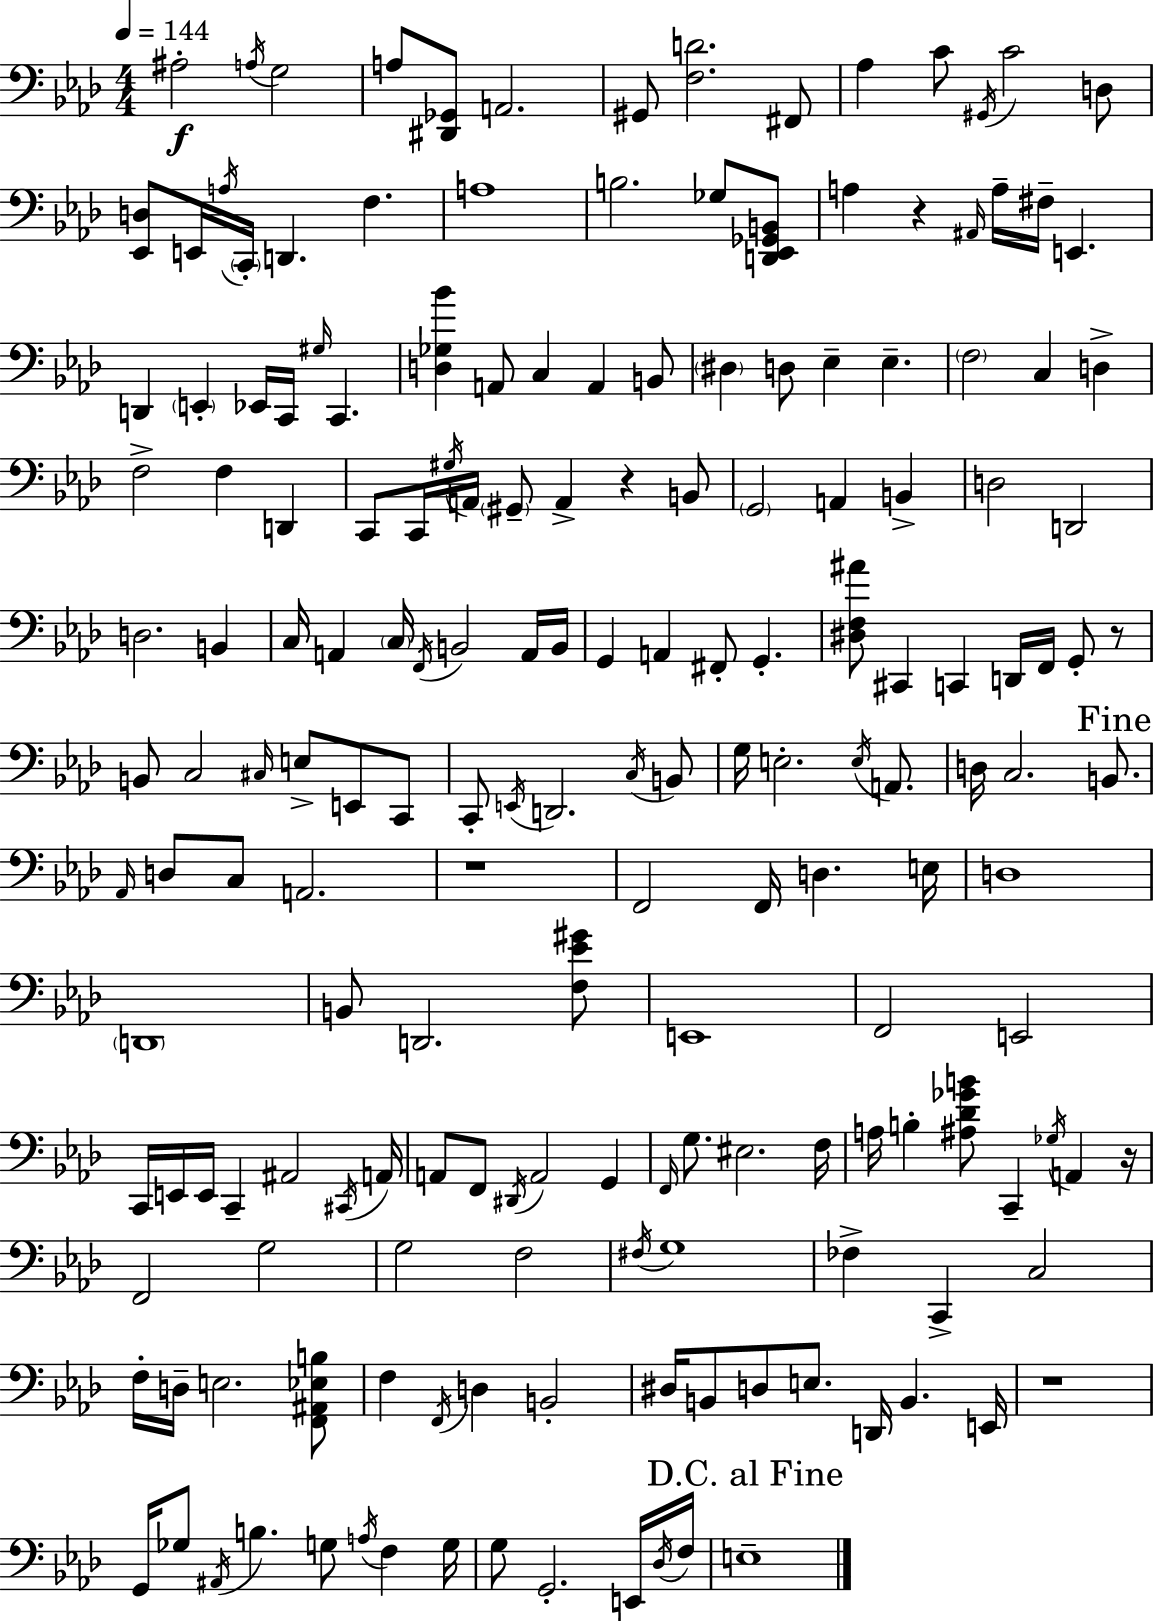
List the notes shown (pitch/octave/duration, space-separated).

A#3/h {A3/s} G3/h A3/e [D#2,Gb2]/e A2/h. G#2/e [F3,D4]/h. F#2/e Ab3/q C4/e {G#2/s} C4/h D3/e [Eb2,D3]/e E2/s {A3/s} C2/s D2/q. F3/q. A3/w B3/h. Gb3/e [D2,Eb2,Gb2,B2]/e A3/q R/q {A#2/s} A3/s F#3/s E2/q. D2/q E2/q Eb2/s C2/s {G#3/s} C2/q. [D3,Gb3,Bb4]/q A2/e C3/q A2/q B2/e D#3/q D3/e Eb3/q Eb3/q. F3/h C3/q D3/q F3/h F3/q D2/q C2/e C2/s {G#3/s} A2/s G#2/e A2/q R/q B2/e G2/h A2/q B2/q D3/h D2/h D3/h. B2/q C3/s A2/q C3/s {F2/s} B2/h A2/s B2/s G2/q A2/q F#2/e G2/q. [D#3,F3,A#4]/e C#2/q C2/q D2/s F2/s G2/e R/e B2/e C3/h {C#3/s} E3/e E2/e C2/e C2/e {E2/s} D2/h. {C3/s} B2/e G3/s E3/h. {E3/s} A2/e. D3/s C3/h. B2/e. {Ab2/s} D3/e C3/e A2/h. R/w F2/h F2/s D3/q. E3/s D3/w D2/w B2/e D2/h. [F3,Eb4,G#4]/e E2/w F2/h E2/h C2/s E2/s E2/s C2/q A#2/h {C#2/s} A2/s A2/e F2/e {D#2/s} A2/h G2/q {F2/s} G3/e. E#3/h. F3/s A3/s B3/q [A#3,Db4,Gb4,B4]/e C2/q {Gb3/s} A2/q R/s F2/h G3/h G3/h F3/h {F#3/s} G3/w Fb3/q C2/q C3/h F3/s D3/s E3/h. [F2,A#2,Eb3,B3]/e F3/q {F2/s} D3/q B2/h D#3/s B2/e D3/e E3/e. D2/s B2/q. E2/s R/w G2/s Gb3/e {A#2/s} B3/q. G3/e {A3/s} F3/q G3/s G3/e G2/h. E2/s {Db3/s} F3/s E3/w